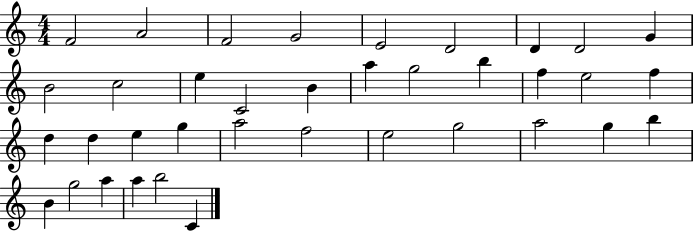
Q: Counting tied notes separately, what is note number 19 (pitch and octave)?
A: E5